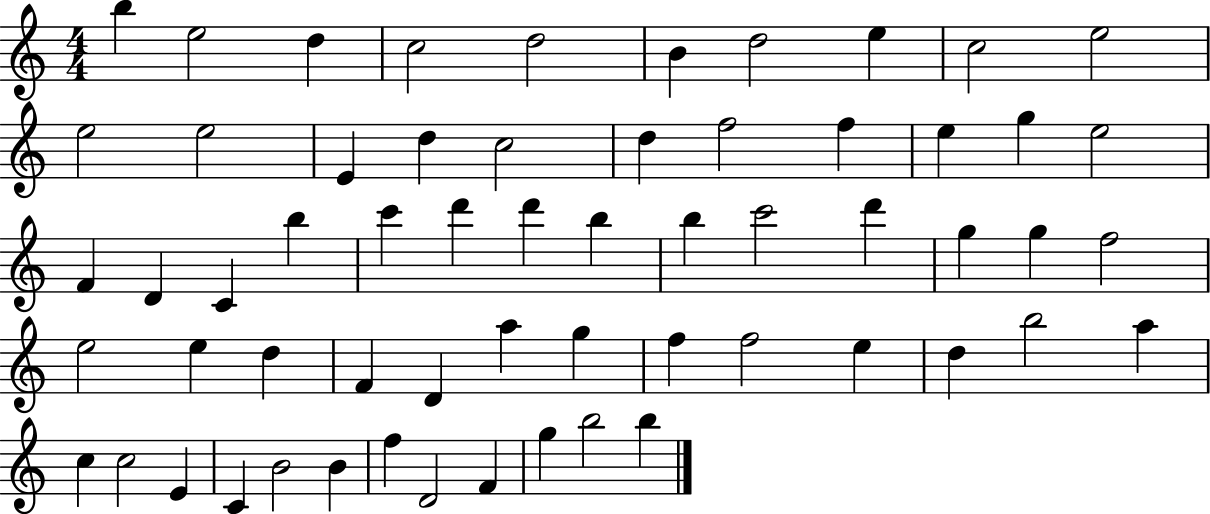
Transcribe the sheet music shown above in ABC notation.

X:1
T:
M:4/4
L:1/8
K:C
b2 e4 d2 | c4 d4 | B2 d4 e2 | c4 e4 |
e4 e4 | E2 d2 c4 | d2 f4 f2 | e2 g2 e4 |
F2 D2 C2 b2 | c'2 d'2 d'2 b2 | b2 c'4 d'2 | g2 g2 f4 |
e4 e2 d2 | F2 D2 a2 g2 | f2 f4 e2 | d2 b4 a2 |
c2 c4 E2 | C2 B4 B2 | f2 D4 F2 | g2 b4 b2 |]